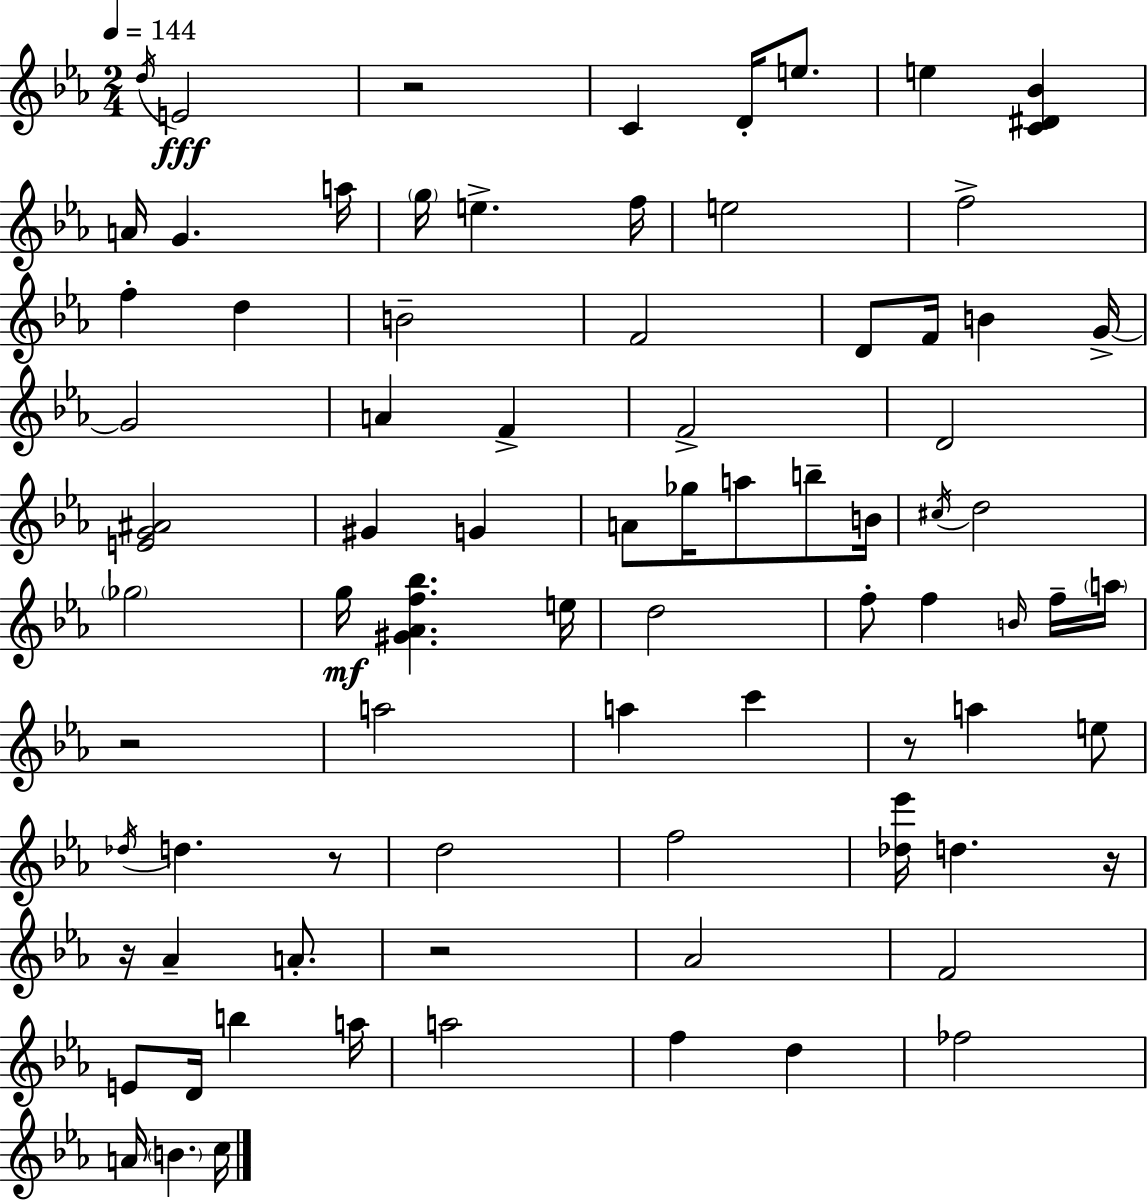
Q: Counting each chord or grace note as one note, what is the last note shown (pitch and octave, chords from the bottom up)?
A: C5